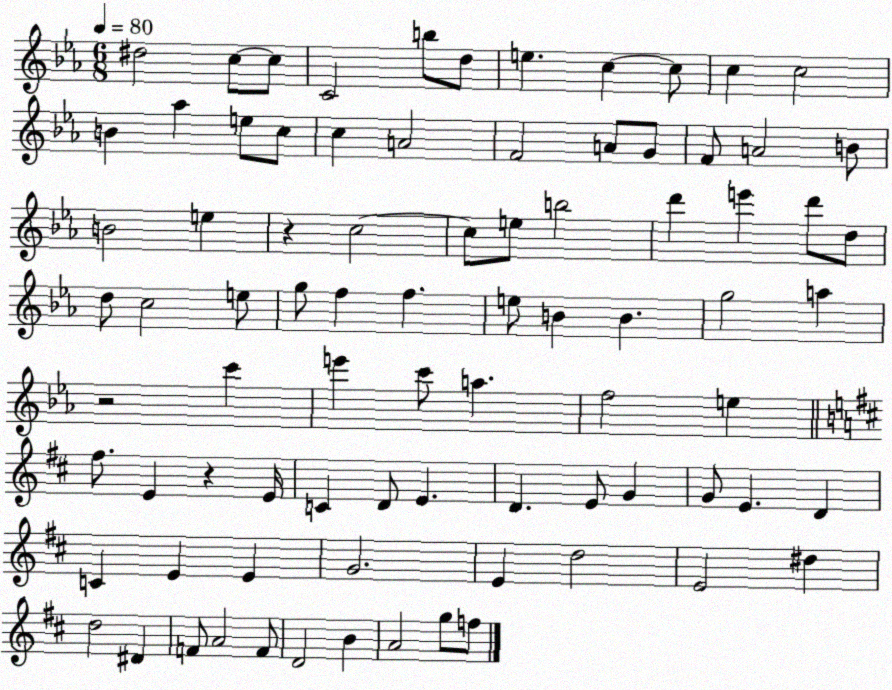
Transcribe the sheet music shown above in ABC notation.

X:1
T:
M:6/8
L:1/8
Q:1/4=80
K:Eb
^d4 c- c | C4 =b d | =e3 c2- c | c2 c4 |
=B2 a2 =e c | c2 =A4 | F4 =A G | F =A4 =B |
=B4 =e2 | z2 c4- | c =e =b4 | d'2 =e'2 d' d |
d c4 =e | g f2 f3 | =e =B2 =B3 | g4 =a2 |
z4 c'2 | =e'2 c' =a3 | f4 =e2 ||
K:D
f3/2 E2 z2 E/2 | =C2 D E3 | D3 E G2 | G E3 D2 |
=C2 E2 E2 | G6 | E2 d4 | E4 ^d2 |
d4 ^D2 | =F A4 =F | D4 B2 | A4 g =f |]